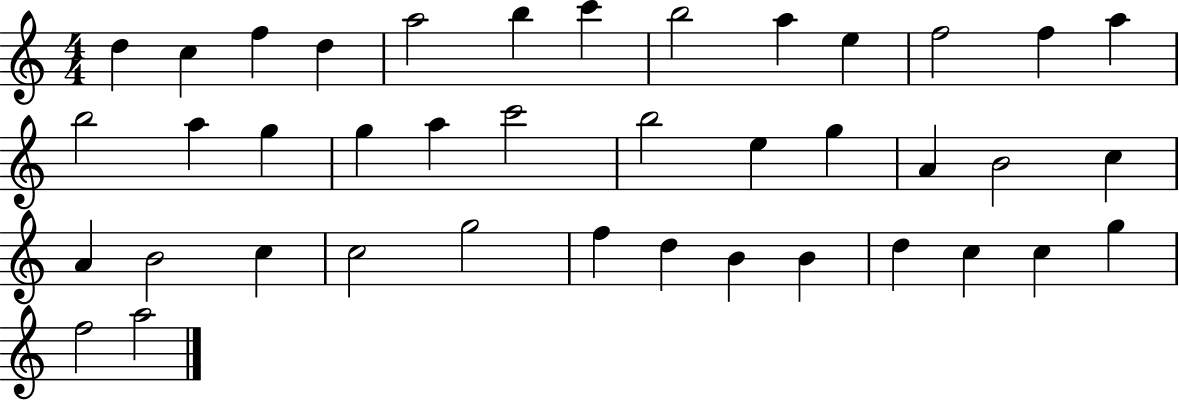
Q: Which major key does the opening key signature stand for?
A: C major